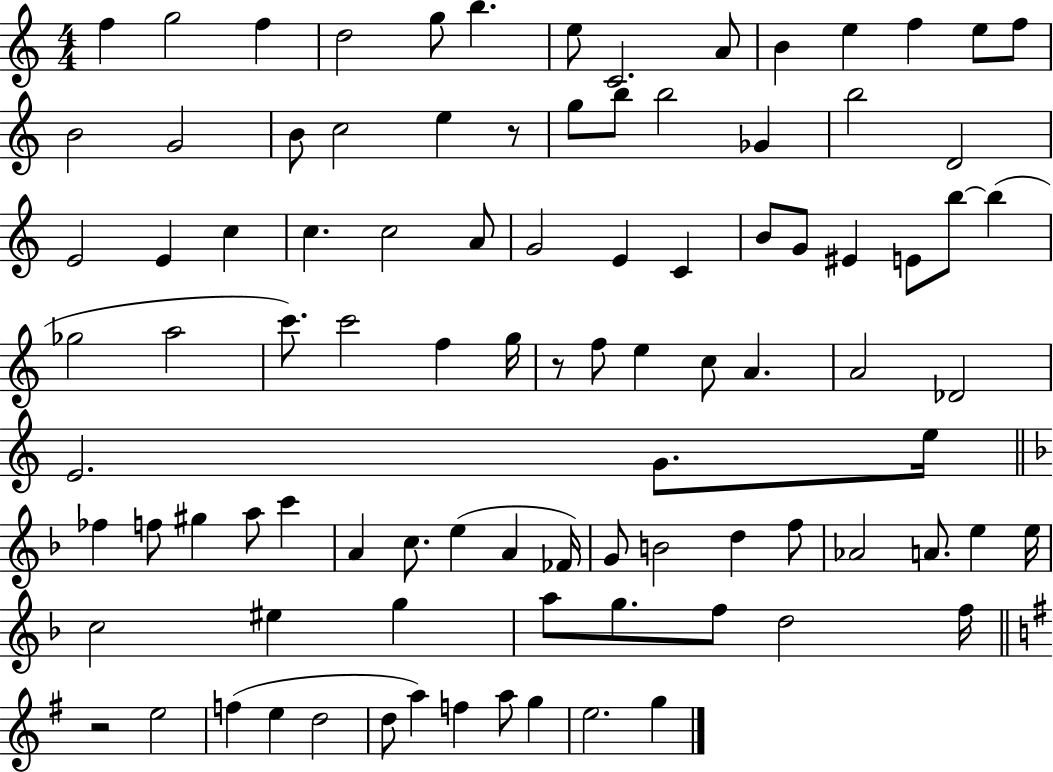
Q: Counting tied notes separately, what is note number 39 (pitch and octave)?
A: B5